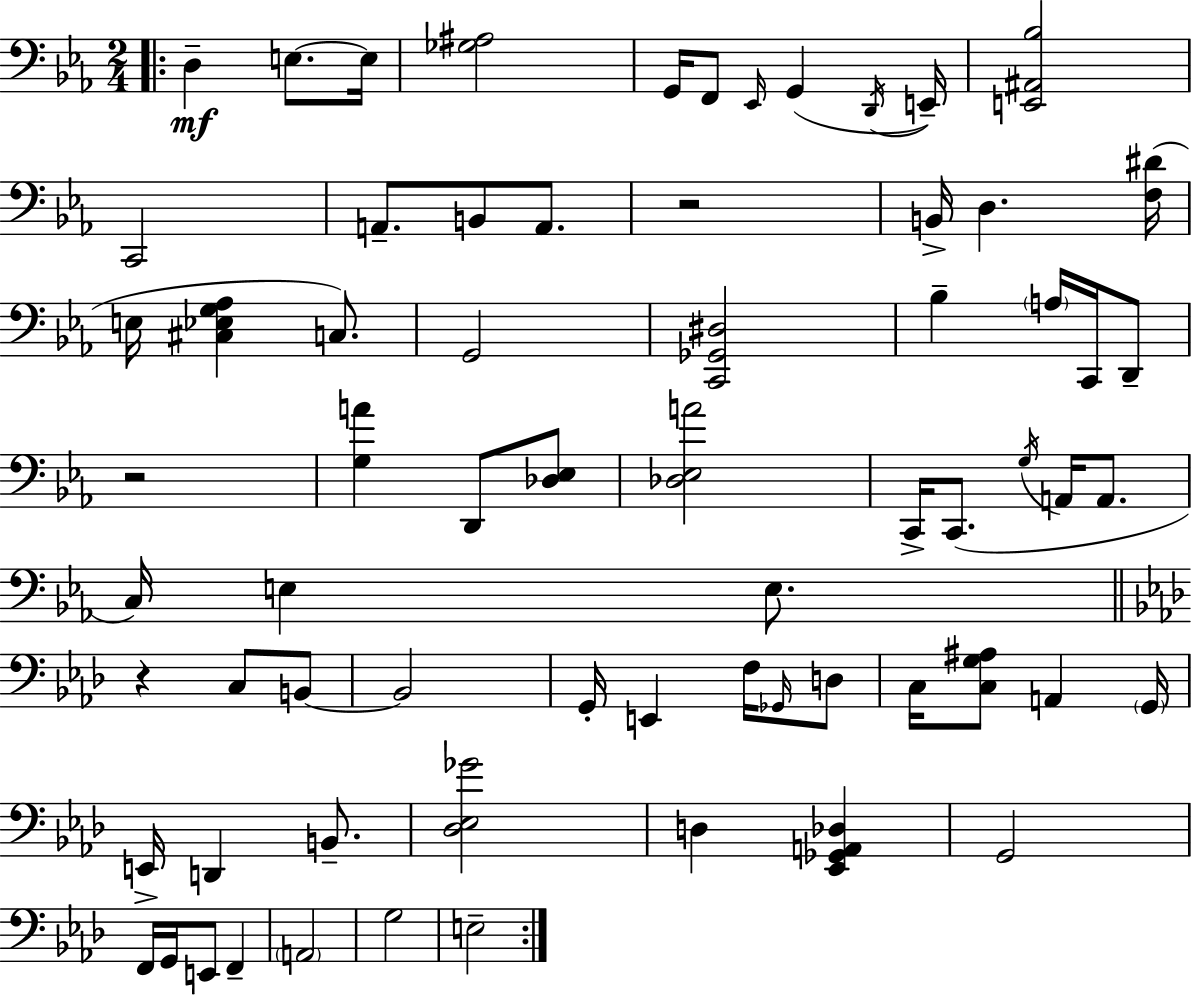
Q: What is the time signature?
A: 2/4